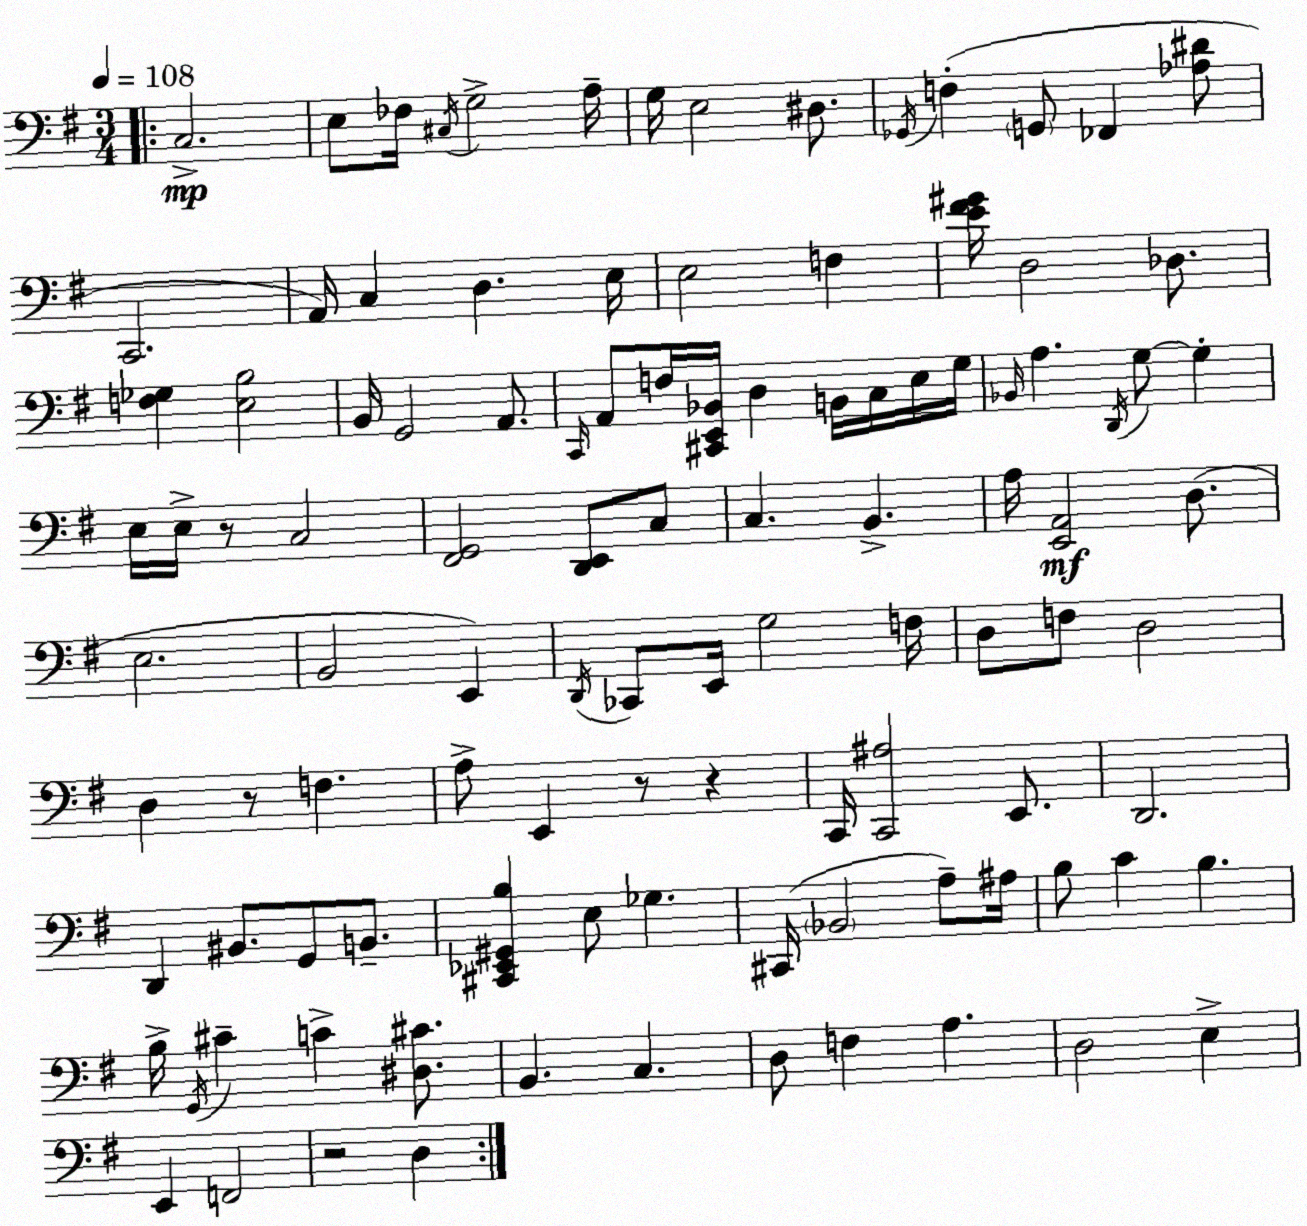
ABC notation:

X:1
T:
M:3/4
L:1/8
Q:1/4=108
K:G clef=bass
|: !mp!!accent!C,6 | E, _F,/2 {/^C,/2} !accent!G,4 !tenuto!A,/2 | G,/2 E,4 ^D,3/2 | {/_G,,/2} (.=F,2 =G,, _F,,2 [_A,^D] |
C,,6 | A,,/2) C,2 D,3 E,/2 | E,4 =F,2 | [EF^G]/2 D,4 _D,3/2 |
[=F,_G,]2 [E,B,]4 | B,,/2 G,,4 A,,3/2 | {C,,/2} A,, =F,/2 [^C,,E,,_B,,]/2 D,2 =B,,/2 =C,/2 E,/2 G,/2 | {_B,,/2} A,3 {/D,,/2} G,- .G,2 |
E,/2 !accent!E,/2 z C,4 | [F,,G,,]4 [D,,E,,] C, | C,3 !accent!B,,3 | A,/2 !mf![E,,A,,]4 (D,3/2 |
E,6 | B,,4 E,,2) | {/D,,/2} _C,, E,,/2 G,4 =F,/2 | D, =F, D,4 |
D,2 z =F,3 | !accent!A, E,,2 z z2 | C,,/2 [C,,^A,]4 E,,3/2 | D,,6 |
D,,2 ^B,,3/2 G,, !tenuto!=B,,3/2 | [^C,,_E,,^G,,B,]2 =E, _G,3 | (^C,,/2 _B,,4 !tenuto!A,) ^A,/2 | B, C2 B,3 |
!accent!B,/2 {/G,,/2} !tenuto!^C2 !accent!=C2 [^D,^C]3/2 | B,,3 C,3 | D, =F,2 A,3 | D,4 !accent!E,2 |
E,,2 =F,,4 | z4 D,2 :|